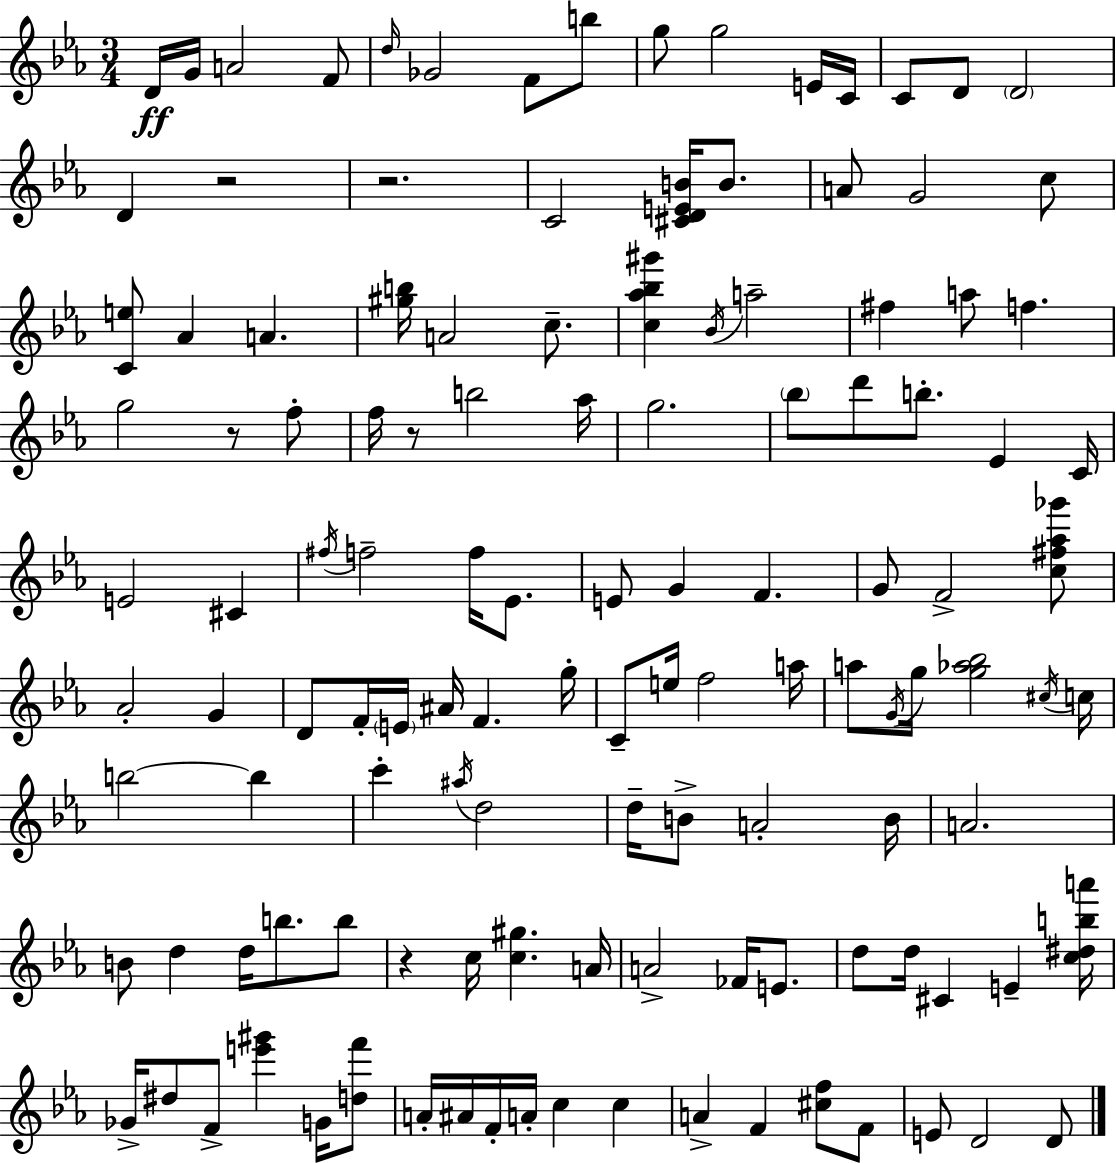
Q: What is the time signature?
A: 3/4